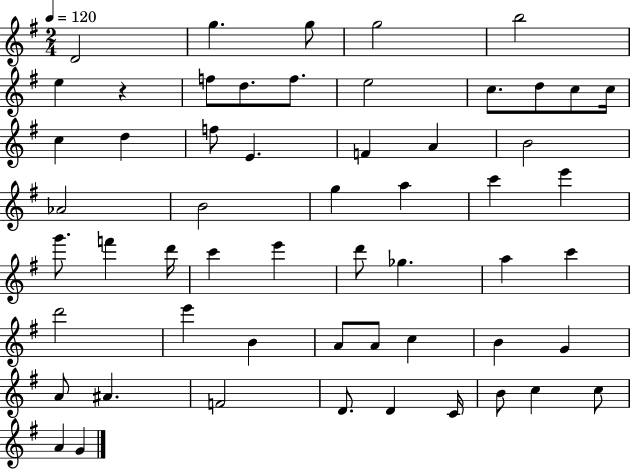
D4/h G5/q. G5/e G5/h B5/h E5/q R/q F5/e D5/e. F5/e. E5/h C5/e. D5/e C5/e C5/s C5/q D5/q F5/e E4/q. F4/q A4/q B4/h Ab4/h B4/h G5/q A5/q C6/q E6/q G6/e. F6/q D6/s C6/q E6/q D6/e Gb5/q. A5/q C6/q D6/h E6/q B4/q A4/e A4/e C5/q B4/q G4/q A4/e A#4/q. F4/h D4/e. D4/q C4/s B4/e C5/q C5/e A4/q G4/q